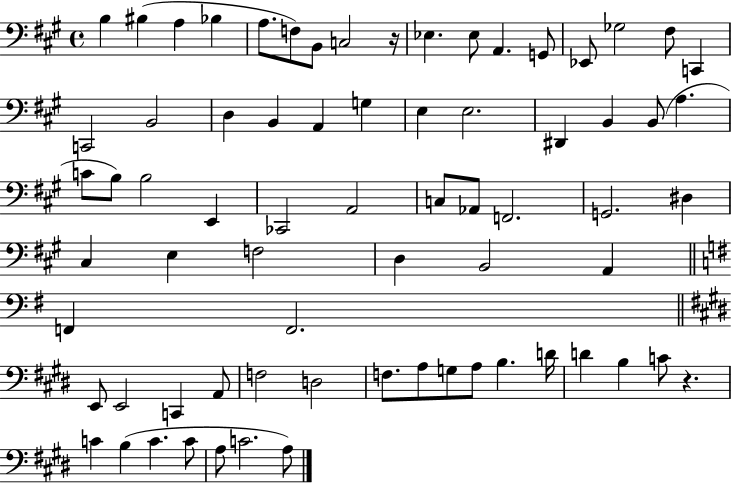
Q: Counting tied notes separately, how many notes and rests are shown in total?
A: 71